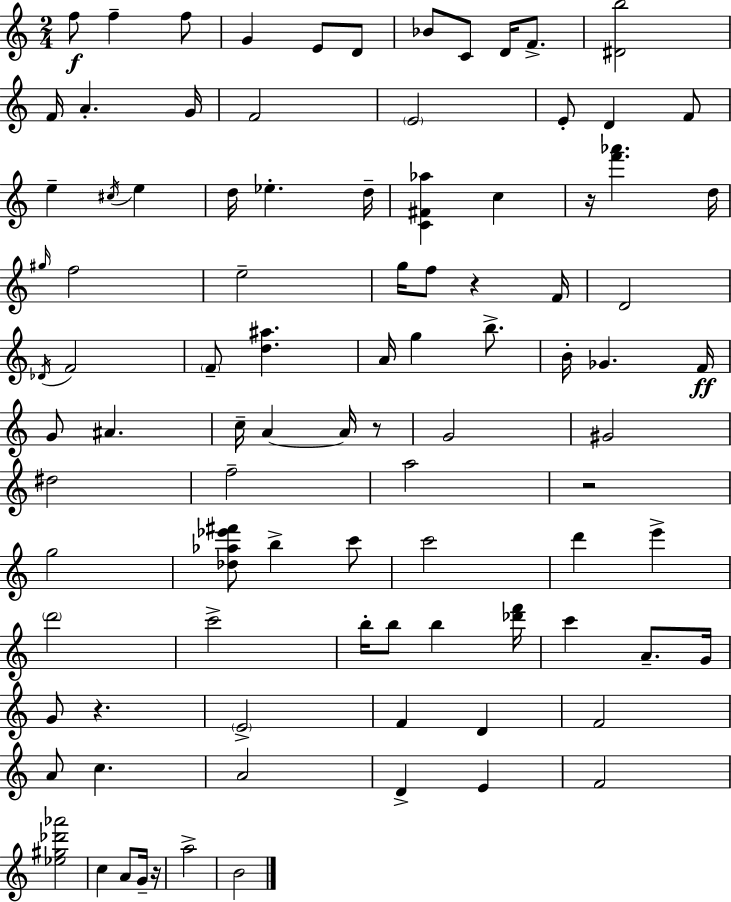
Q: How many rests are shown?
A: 6